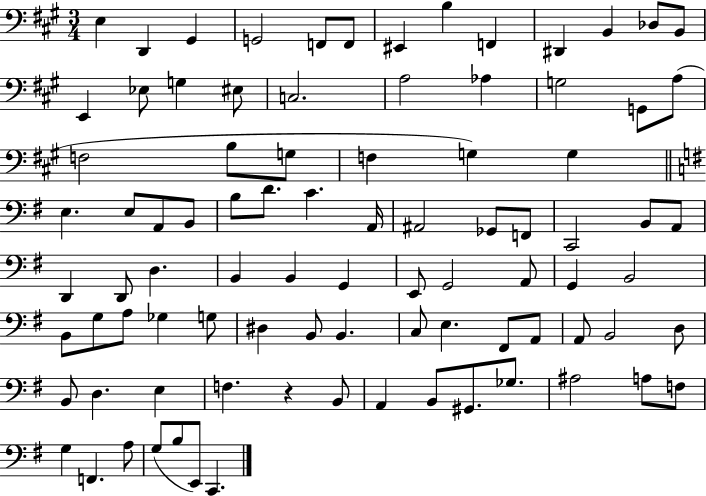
{
  \clef bass
  \numericTimeSignature
  \time 3/4
  \key a \major
  e4 d,4 gis,4 | g,2 f,8 f,8 | eis,4 b4 f,4 | dis,4 b,4 des8 b,8 | \break e,4 ees8 g4 eis8 | c2. | a2 aes4 | g2 g,8 a8( | \break f2 b8 g8 | f4 g4) g4 | \bar "||" \break \key e \minor e4. e8 a,8 b,8 | b8 d'8. c'4. a,16 | ais,2 ges,8 f,8 | c,2 b,8 a,8 | \break d,4 d,8 d4. | b,4 b,4 g,4 | e,8 g,2 a,8 | g,4 b,2 | \break b,8 g8 a8 ges4 g8 | dis4 b,8 b,4. | c8 e4. fis,8 a,8 | a,8 b,2 d8 | \break b,8 d4. e4 | f4. r4 b,8 | a,4 b,8 gis,8. ges8. | ais2 a8 f8 | \break g4 f,4. a8 | g8( b8 e,8) c,4. | \bar "|."
}